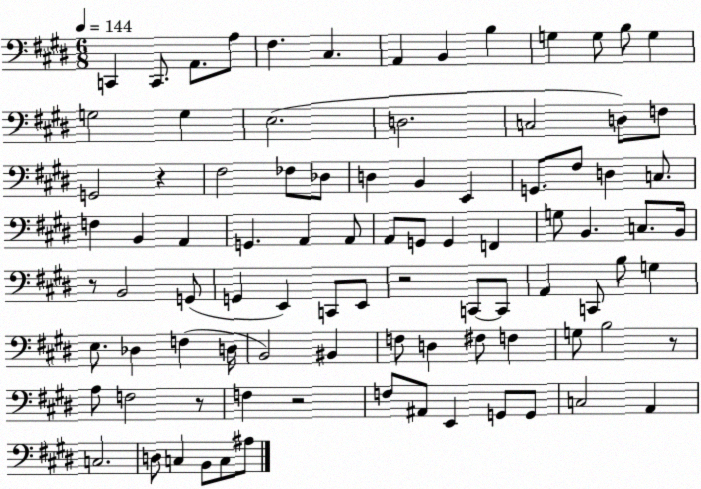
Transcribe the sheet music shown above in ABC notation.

X:1
T:
M:6/8
L:1/8
Q:1/4=144
K:E clef=bass
=C,,2 =C,,3/2 A,,3/2 A, | F,3 C,3 | A,,2 B,,2 B,2 | =G,2 =G, B, =G,2 |
=G,4 =G,2 | (E,6 | =D,6 | =C,4 =D,) =F, |
=G,,4 z2 | F,4 _F, _D, | =D,2 B,,2 E,,2 | =G,,3/2 F, =D,2 =C,3/2 |
=F,2 B,,2 A,,2 | =G,,3 A,,2 A,, | A,, =G,, =G,,2 =F,,2 | =G, B,,3 =C,3/2 B,,/2 |
z B,,4 (=G,, | =G,,2 E,,2) =C,, E,, | z4 =C,,- =C,, | A,,2 =C,, B, =G,2 |
E,3/2 _D,2 (=F,2 =D,/2 | B,,4) ^B,,2 | =F, =D,2 ^F, =F,2 | =G, B,4 z |
A, =F,4 z | =F,2 z4 | =F, ^A,, E,,2 =G,, =G,, | =C,4 A,,2 |
=C,6 | =D, =C,2 B,, =C, ^A, |]